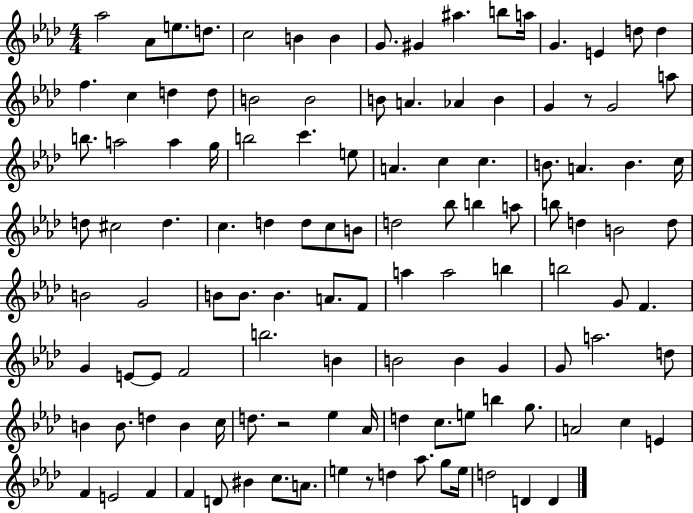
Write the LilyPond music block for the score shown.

{
  \clef treble
  \numericTimeSignature
  \time 4/4
  \key aes \major
  aes''2 aes'8 e''8. d''8. | c''2 b'4 b'4 | g'8. gis'4 ais''4. b''8 a''16 | g'4. e'4 d''8 d''4 | \break f''4. c''4 d''4 d''8 | b'2 b'2 | b'8 a'4. aes'4 b'4 | g'4 r8 g'2 a''8 | \break b''8. a''2 a''4 g''16 | b''2 c'''4. e''8 | a'4. c''4 c''4. | b'8. a'4. b'4. c''16 | \break d''8 cis''2 d''4. | c''4. d''4 d''8 c''8 b'8 | d''2 bes''8 b''4 a''8 | b''8 d''4 b'2 d''8 | \break b'2 g'2 | b'8 b'8. b'4. a'8. f'8 | a''4 a''2 b''4 | b''2 g'8 f'4. | \break g'4 e'8~ e'8 f'2 | b''2. b'4 | b'2 b'4 g'4 | g'8 a''2. d''8 | \break b'4 b'8. d''4 b'4 c''16 | d''8. r2 ees''4 aes'16 | d''4 c''8. e''8 b''4 g''8. | a'2 c''4 e'4 | \break f'4 e'2 f'4 | f'4 d'8 bis'4 c''8. a'8. | e''4 r8 d''4 aes''8. g''8 e''16 | d''2 d'4 d'4 | \break \bar "|."
}